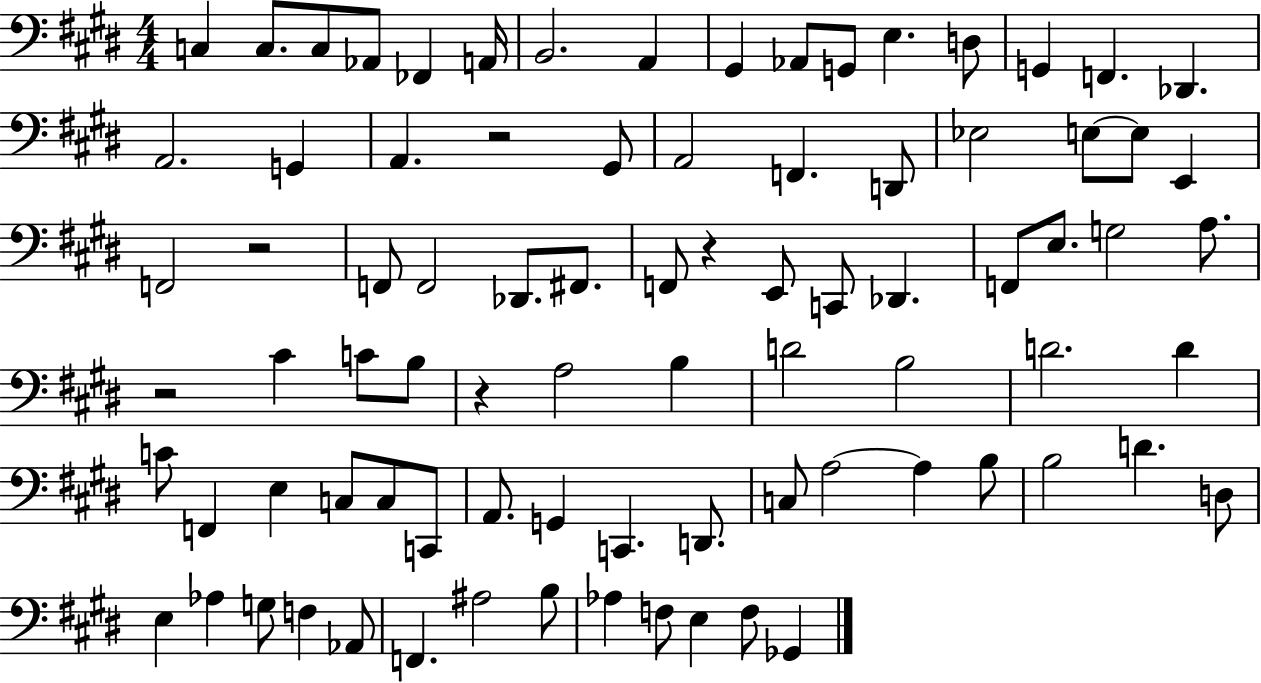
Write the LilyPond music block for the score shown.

{
  \clef bass
  \numericTimeSignature
  \time 4/4
  \key e \major
  c4 c8. c8 aes,8 fes,4 a,16 | b,2. a,4 | gis,4 aes,8 g,8 e4. d8 | g,4 f,4. des,4. | \break a,2. g,4 | a,4. r2 gis,8 | a,2 f,4. d,8 | ees2 e8~ e8 e,4 | \break f,2 r2 | f,8 f,2 des,8. fis,8. | f,8 r4 e,8 c,8 des,4. | f,8 e8. g2 a8. | \break r2 cis'4 c'8 b8 | r4 a2 b4 | d'2 b2 | d'2. d'4 | \break c'8 f,4 e4 c8 c8 c,8 | a,8. g,4 c,4. d,8. | c8 a2~ a4 b8 | b2 d'4. d8 | \break e4 aes4 g8 f4 aes,8 | f,4. ais2 b8 | aes4 f8 e4 f8 ges,4 | \bar "|."
}